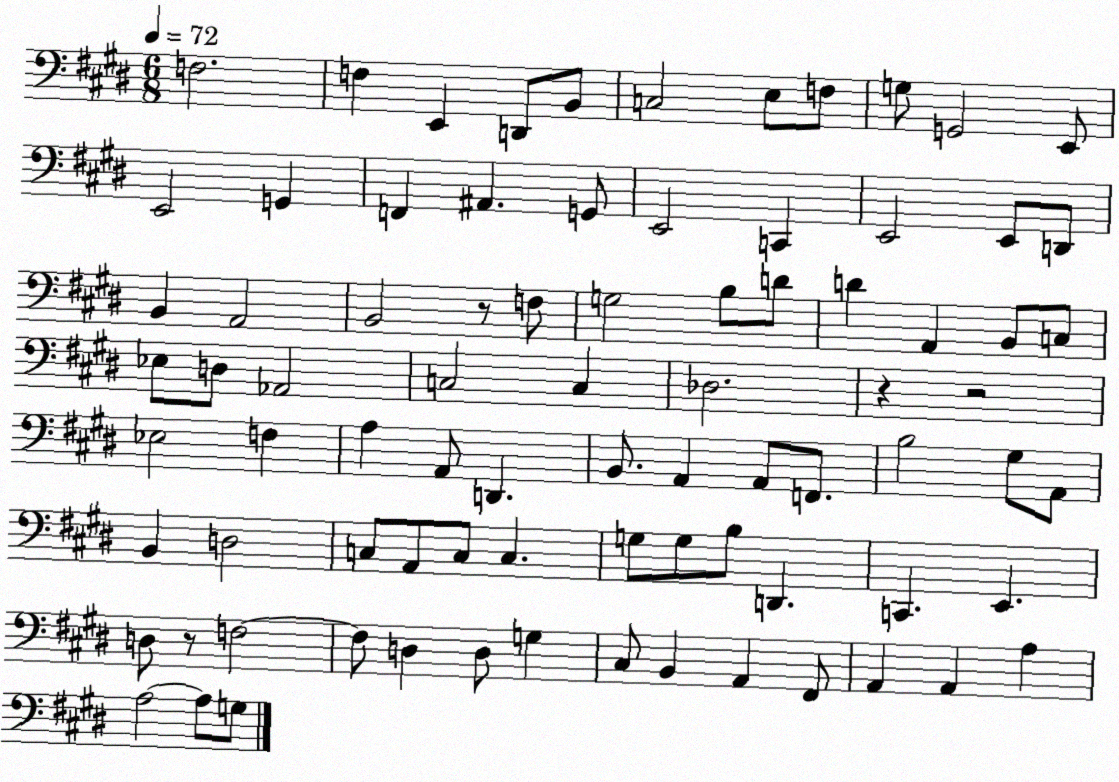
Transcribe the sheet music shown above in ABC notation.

X:1
T:
M:6/8
L:1/8
Q:1/4=72
K:E clef=bass
=F,6 | =F,2 E,,2 =D,, B,, | =C,4 E, =F, | =G, =G,,4 E,, |
E,,4 =G,,2 | =F,,2 ^A,,3 =G,, | E,,4 =C,,2 | E,,4 E,, =D,, |
B,,2 A,,4 | B,,4 z =F, | =G,4 B, =D | =D2 A,,2 B,, =C, |
_E, =D, _A,,4 | =C,4 =C,2 | _D,6 | z2 z4 |
_E,4 =F,2 | A,2 A,, =D,,3 | B,,3/2 A,,2 A,, =F,,3/2 | B,4 G, A,, |
B,,2 =D,4 | =C, A,, =C, =C,3 | =G, =G, B, =D,,3 | =C,,3 E,,3 |
=D, z =F,4- | =F, =D,2 =D, =G,2 | C, B,,2 A,,2 F,, | A,,2 A,,2 A,2 |
A,4- A, =G, |]